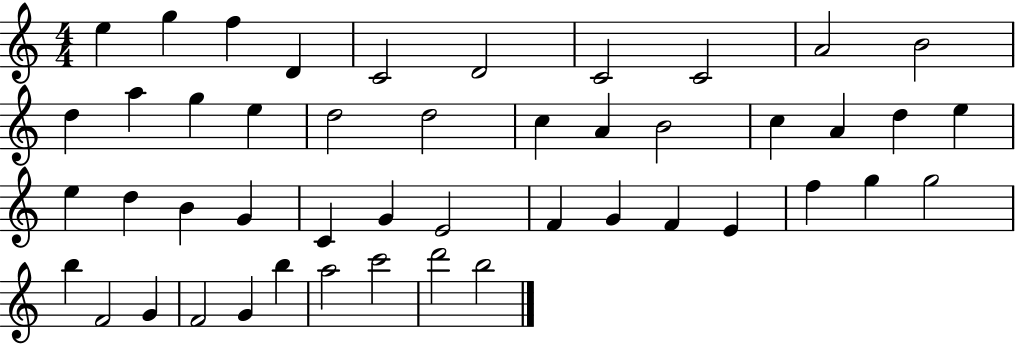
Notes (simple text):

E5/q G5/q F5/q D4/q C4/h D4/h C4/h C4/h A4/h B4/h D5/q A5/q G5/q E5/q D5/h D5/h C5/q A4/q B4/h C5/q A4/q D5/q E5/q E5/q D5/q B4/q G4/q C4/q G4/q E4/h F4/q G4/q F4/q E4/q F5/q G5/q G5/h B5/q F4/h G4/q F4/h G4/q B5/q A5/h C6/h D6/h B5/h